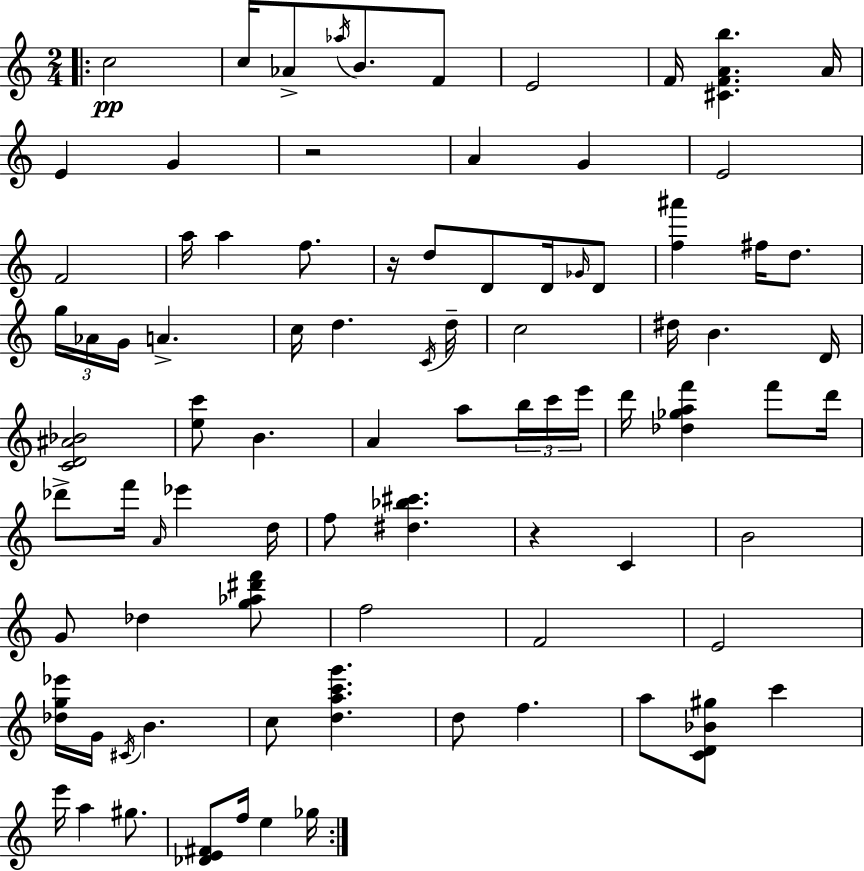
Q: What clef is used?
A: treble